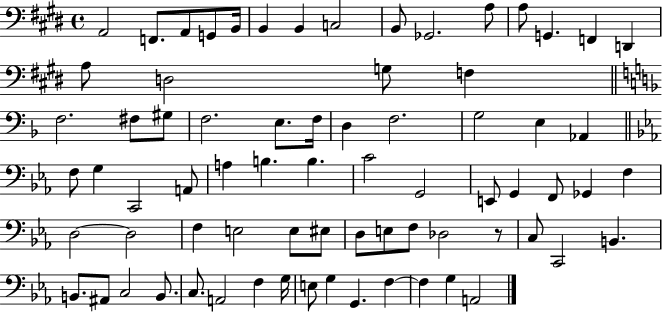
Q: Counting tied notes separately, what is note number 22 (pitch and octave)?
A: G#3